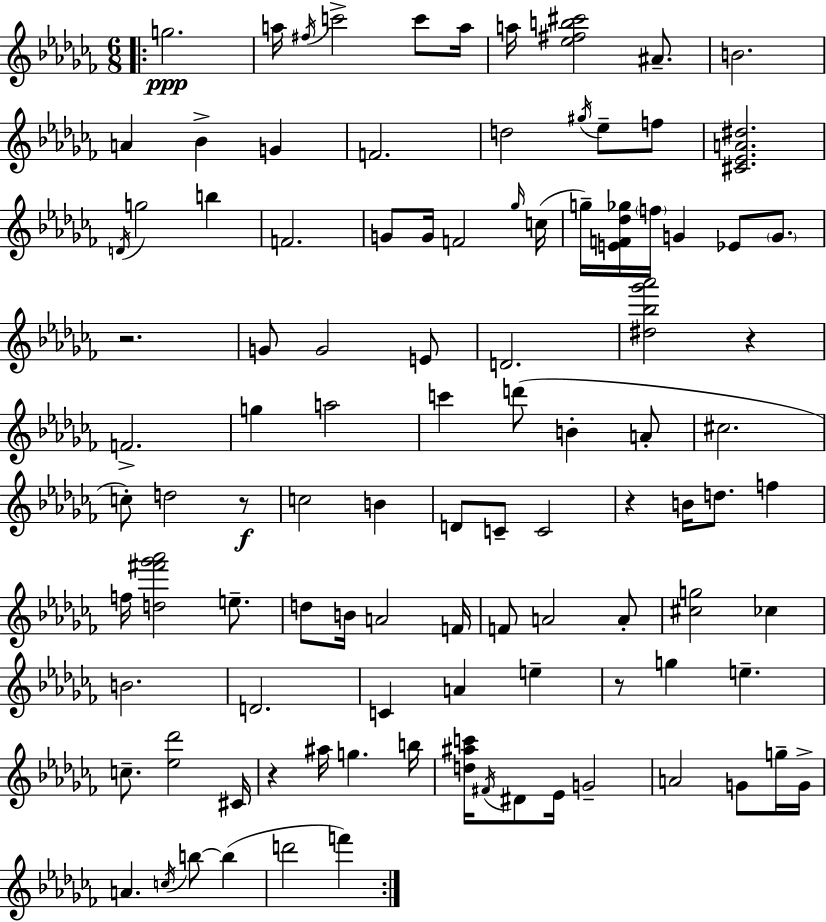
{
  \clef treble
  \numericTimeSignature
  \time 6/8
  \key aes \minor
  \repeat volta 2 { \bar ".|:" g''2.\ppp | a''16 \acciaccatura { fis''16 } c'''2-> c'''8 a''16 | a''16 <ees'' fis'' b'' cis'''>2 ais'8.-- | b'2. | \break a'4 bes'4-> g'4 | f'2. | d''2 \acciaccatura { gis''16 } ees''8-- f''8 | <cis' ees' a' dis''>2. | \break \acciaccatura { d'16 } g''2 b''4 | f'2. | g'8 g'16 f'2 \grace { ges''16 }( c''16 | g''16--) <e' f' des'' ges''>16 \parenthesize f''16 g'4 ees'8 \parenthesize g'8. | \break r2. | g'8 g'2 e'8 | d'2. | <dis'' bes'' ges''' aes'''>2 r4 | \break f'2.-> | g''4 a''2 | c'''4 d'''8( b'4-. a'8-. | cis''2. | \break c''8-.) d''2 r8\f | c''2 b'4 | d'8 c'8-- c'2 | r4 b'16 d''8. f''4 | \break f''16 <d'' fis''' ges''' aes'''>2 e''8.-- | d''8 b'16 a'2 f'16 | f'8 a'2 a'8-. | <cis'' g''>2 ces''4 | \break b'2. | d'2. | c'4 a'4 e''4-- | r8 g''4 e''4.-- | \break c''8.-- <ees'' des'''>2 cis'16 | r4 ais''16 g''4. b''16 | <d'' ais'' c'''>16 \acciaccatura { fis'16 } dis'8 ees'16 g'2-- | a'2 g'8 g''16-- g'16-> | \break a'4. \acciaccatura { c''16 } b''8~ b''4( | d'''2 f'''4) | }
}